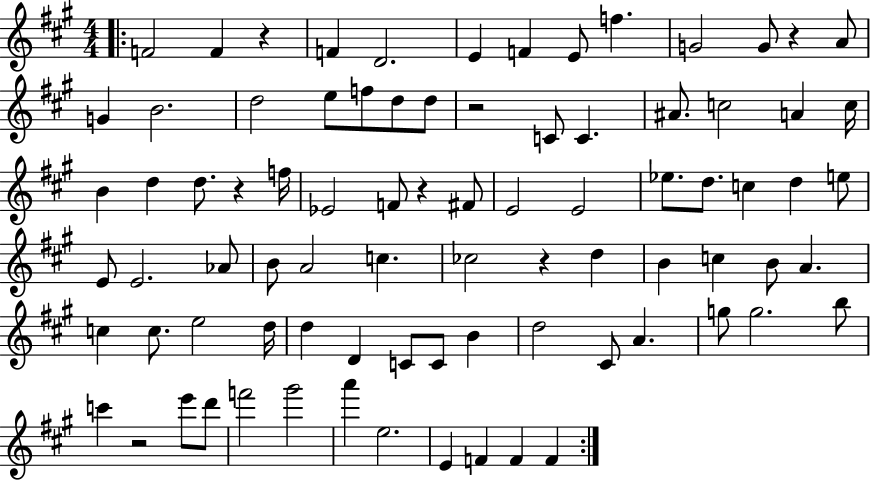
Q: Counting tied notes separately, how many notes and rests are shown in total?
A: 83